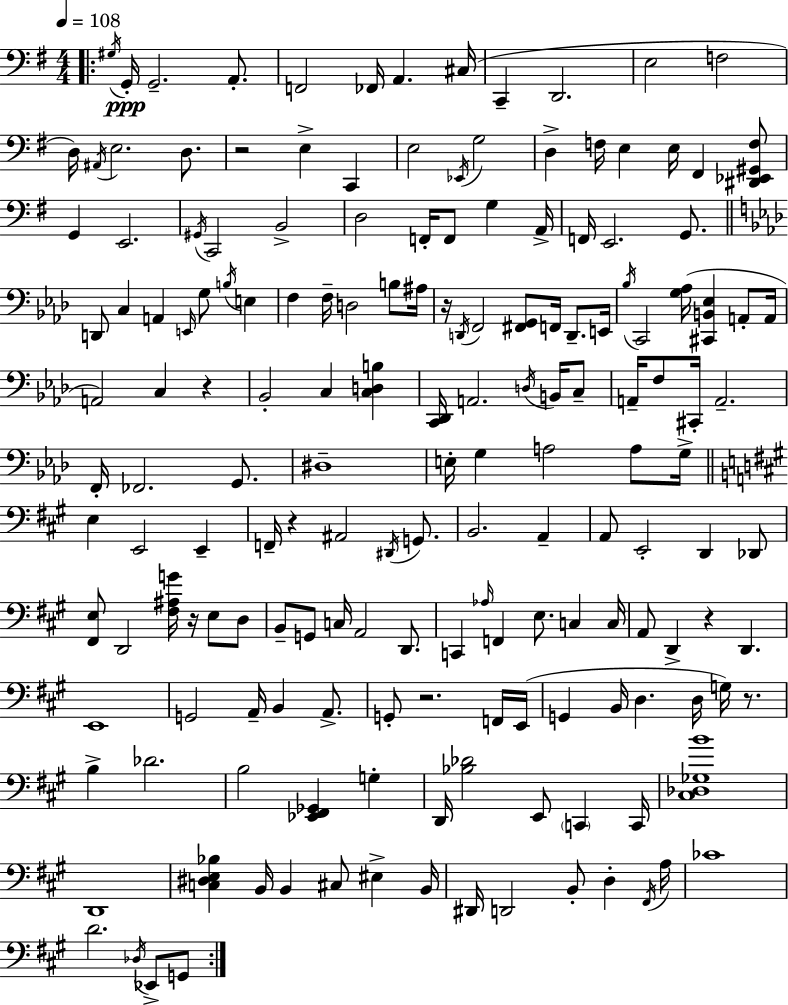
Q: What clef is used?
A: bass